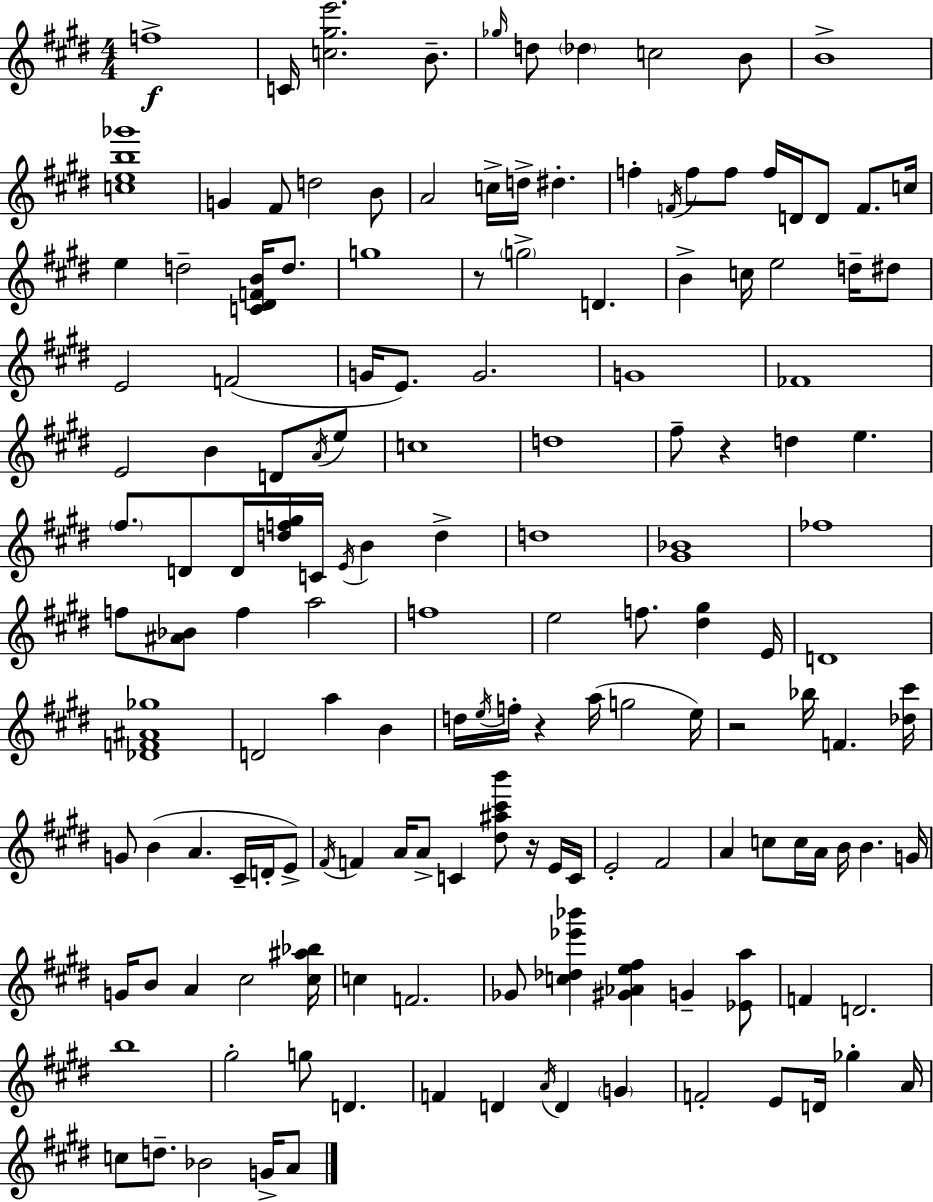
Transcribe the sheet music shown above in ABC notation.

X:1
T:
M:4/4
L:1/8
K:E
!f!!accent!=f8 | =C/2 [=cge']6 !tenuto!B3/2 | {_g/2} =d _d2 =c4 B | !accent!B8 |
[=ceb_g']8 | =G2 F =d4 B | A4 !accent!=c/2 !accent!=d/2 .^d3 | .=f2 {/=F/2} =f =f =f/2 =D/2 =D =F3/2 =c/2 |
e2 !tenuto!=d4 [=C^D=FB]/2 =d3/2 | =g8 | z !accent!=g4 =D3 | !accent!B2 =c/2 e4 !tenuto!=d/2 ^d |
E4 (=F4 | =G/2 E3/2) =G6 | =G8 | _F8 |
E4 B2 =D {/A/2} e | =c8 | =d8 | !tenuto!f z2 =d2 e3 |
f3/2 =D =D/2 [=d=fg]/2 =C/2 {/E/2} B2 !accent!=d2 | =d8 | [G_B]8 | _f8 |
=f [^A_B] =f2 =a4 | =f8 | e4 =f3/2 [dg]2 E/2 | =D8 |
[_D=F^A_g]8 | =D4 a2 B2 | =d/2 {/e/2} .=f/2 z2 (a/2 =g4 e/2) | z4 _b/2 =F3 [_dc']/2 |
=G (B2 A3 !tenuto!C/2 .=D/2 !accent!E) | {/F/2} =F2 A/2 !accent!A =C2 [d^a^c'b'] z/2 E/2 =C/2 | .E4 F4 | A2 =c =c/2 A/2 B/2 B3 =G/2 |
=G/2 B A2 c4 [c^a_b]/2 | =c2 =F6 | _G [=c_d_e'_b']2 [^G_A=ef]2 !tenuto!=G2 [_E=a] | =F2 =D6 |
b8 | .g4 =g =D3 | =F2 =D2 {/A/2} =D2 =G2 | .=F4 E =D/2 ._g2 A/2 |
=c !tenuto!=d3/2 _B4 !accent!=G/2 A |]